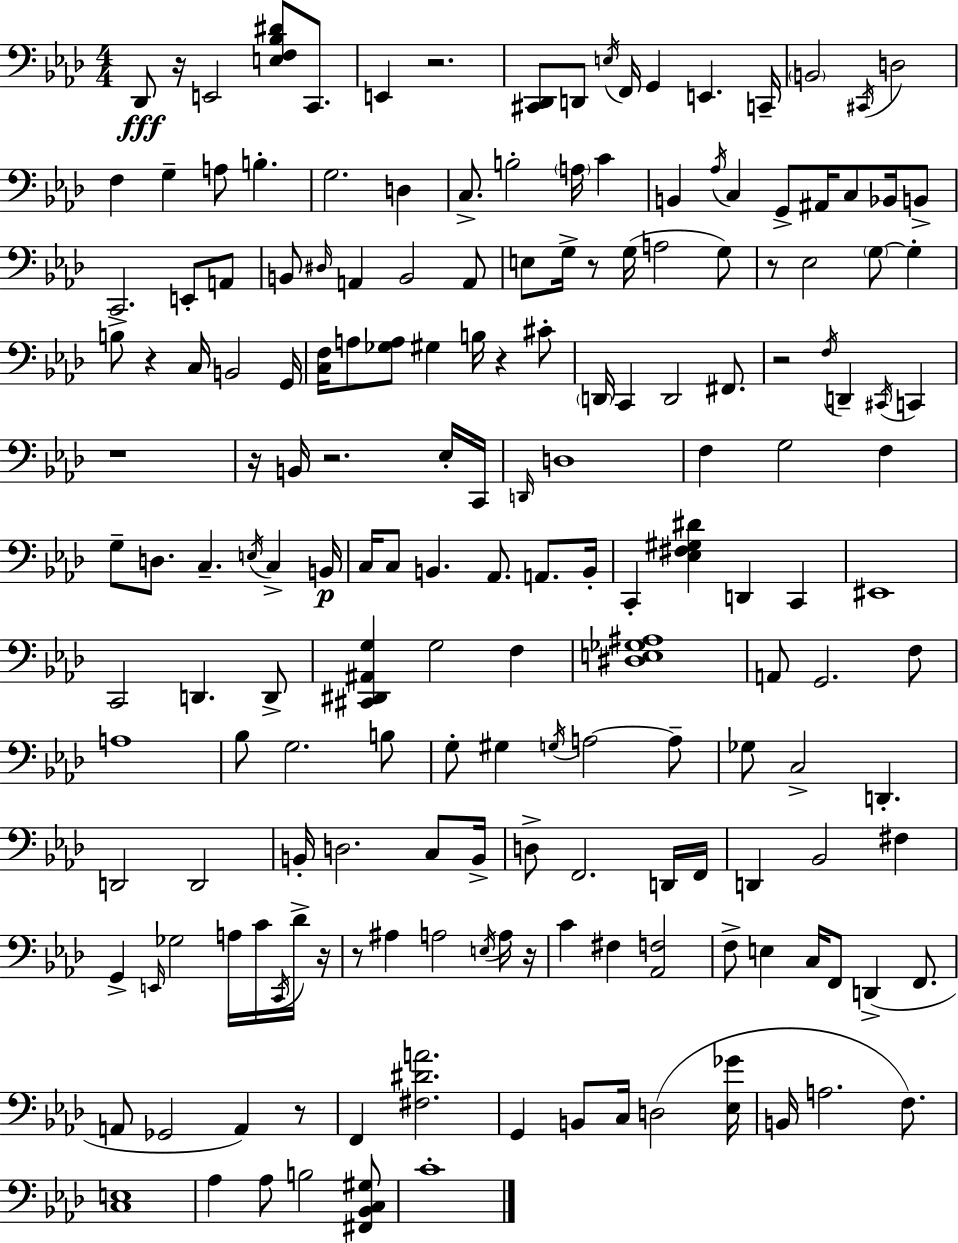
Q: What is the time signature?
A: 4/4